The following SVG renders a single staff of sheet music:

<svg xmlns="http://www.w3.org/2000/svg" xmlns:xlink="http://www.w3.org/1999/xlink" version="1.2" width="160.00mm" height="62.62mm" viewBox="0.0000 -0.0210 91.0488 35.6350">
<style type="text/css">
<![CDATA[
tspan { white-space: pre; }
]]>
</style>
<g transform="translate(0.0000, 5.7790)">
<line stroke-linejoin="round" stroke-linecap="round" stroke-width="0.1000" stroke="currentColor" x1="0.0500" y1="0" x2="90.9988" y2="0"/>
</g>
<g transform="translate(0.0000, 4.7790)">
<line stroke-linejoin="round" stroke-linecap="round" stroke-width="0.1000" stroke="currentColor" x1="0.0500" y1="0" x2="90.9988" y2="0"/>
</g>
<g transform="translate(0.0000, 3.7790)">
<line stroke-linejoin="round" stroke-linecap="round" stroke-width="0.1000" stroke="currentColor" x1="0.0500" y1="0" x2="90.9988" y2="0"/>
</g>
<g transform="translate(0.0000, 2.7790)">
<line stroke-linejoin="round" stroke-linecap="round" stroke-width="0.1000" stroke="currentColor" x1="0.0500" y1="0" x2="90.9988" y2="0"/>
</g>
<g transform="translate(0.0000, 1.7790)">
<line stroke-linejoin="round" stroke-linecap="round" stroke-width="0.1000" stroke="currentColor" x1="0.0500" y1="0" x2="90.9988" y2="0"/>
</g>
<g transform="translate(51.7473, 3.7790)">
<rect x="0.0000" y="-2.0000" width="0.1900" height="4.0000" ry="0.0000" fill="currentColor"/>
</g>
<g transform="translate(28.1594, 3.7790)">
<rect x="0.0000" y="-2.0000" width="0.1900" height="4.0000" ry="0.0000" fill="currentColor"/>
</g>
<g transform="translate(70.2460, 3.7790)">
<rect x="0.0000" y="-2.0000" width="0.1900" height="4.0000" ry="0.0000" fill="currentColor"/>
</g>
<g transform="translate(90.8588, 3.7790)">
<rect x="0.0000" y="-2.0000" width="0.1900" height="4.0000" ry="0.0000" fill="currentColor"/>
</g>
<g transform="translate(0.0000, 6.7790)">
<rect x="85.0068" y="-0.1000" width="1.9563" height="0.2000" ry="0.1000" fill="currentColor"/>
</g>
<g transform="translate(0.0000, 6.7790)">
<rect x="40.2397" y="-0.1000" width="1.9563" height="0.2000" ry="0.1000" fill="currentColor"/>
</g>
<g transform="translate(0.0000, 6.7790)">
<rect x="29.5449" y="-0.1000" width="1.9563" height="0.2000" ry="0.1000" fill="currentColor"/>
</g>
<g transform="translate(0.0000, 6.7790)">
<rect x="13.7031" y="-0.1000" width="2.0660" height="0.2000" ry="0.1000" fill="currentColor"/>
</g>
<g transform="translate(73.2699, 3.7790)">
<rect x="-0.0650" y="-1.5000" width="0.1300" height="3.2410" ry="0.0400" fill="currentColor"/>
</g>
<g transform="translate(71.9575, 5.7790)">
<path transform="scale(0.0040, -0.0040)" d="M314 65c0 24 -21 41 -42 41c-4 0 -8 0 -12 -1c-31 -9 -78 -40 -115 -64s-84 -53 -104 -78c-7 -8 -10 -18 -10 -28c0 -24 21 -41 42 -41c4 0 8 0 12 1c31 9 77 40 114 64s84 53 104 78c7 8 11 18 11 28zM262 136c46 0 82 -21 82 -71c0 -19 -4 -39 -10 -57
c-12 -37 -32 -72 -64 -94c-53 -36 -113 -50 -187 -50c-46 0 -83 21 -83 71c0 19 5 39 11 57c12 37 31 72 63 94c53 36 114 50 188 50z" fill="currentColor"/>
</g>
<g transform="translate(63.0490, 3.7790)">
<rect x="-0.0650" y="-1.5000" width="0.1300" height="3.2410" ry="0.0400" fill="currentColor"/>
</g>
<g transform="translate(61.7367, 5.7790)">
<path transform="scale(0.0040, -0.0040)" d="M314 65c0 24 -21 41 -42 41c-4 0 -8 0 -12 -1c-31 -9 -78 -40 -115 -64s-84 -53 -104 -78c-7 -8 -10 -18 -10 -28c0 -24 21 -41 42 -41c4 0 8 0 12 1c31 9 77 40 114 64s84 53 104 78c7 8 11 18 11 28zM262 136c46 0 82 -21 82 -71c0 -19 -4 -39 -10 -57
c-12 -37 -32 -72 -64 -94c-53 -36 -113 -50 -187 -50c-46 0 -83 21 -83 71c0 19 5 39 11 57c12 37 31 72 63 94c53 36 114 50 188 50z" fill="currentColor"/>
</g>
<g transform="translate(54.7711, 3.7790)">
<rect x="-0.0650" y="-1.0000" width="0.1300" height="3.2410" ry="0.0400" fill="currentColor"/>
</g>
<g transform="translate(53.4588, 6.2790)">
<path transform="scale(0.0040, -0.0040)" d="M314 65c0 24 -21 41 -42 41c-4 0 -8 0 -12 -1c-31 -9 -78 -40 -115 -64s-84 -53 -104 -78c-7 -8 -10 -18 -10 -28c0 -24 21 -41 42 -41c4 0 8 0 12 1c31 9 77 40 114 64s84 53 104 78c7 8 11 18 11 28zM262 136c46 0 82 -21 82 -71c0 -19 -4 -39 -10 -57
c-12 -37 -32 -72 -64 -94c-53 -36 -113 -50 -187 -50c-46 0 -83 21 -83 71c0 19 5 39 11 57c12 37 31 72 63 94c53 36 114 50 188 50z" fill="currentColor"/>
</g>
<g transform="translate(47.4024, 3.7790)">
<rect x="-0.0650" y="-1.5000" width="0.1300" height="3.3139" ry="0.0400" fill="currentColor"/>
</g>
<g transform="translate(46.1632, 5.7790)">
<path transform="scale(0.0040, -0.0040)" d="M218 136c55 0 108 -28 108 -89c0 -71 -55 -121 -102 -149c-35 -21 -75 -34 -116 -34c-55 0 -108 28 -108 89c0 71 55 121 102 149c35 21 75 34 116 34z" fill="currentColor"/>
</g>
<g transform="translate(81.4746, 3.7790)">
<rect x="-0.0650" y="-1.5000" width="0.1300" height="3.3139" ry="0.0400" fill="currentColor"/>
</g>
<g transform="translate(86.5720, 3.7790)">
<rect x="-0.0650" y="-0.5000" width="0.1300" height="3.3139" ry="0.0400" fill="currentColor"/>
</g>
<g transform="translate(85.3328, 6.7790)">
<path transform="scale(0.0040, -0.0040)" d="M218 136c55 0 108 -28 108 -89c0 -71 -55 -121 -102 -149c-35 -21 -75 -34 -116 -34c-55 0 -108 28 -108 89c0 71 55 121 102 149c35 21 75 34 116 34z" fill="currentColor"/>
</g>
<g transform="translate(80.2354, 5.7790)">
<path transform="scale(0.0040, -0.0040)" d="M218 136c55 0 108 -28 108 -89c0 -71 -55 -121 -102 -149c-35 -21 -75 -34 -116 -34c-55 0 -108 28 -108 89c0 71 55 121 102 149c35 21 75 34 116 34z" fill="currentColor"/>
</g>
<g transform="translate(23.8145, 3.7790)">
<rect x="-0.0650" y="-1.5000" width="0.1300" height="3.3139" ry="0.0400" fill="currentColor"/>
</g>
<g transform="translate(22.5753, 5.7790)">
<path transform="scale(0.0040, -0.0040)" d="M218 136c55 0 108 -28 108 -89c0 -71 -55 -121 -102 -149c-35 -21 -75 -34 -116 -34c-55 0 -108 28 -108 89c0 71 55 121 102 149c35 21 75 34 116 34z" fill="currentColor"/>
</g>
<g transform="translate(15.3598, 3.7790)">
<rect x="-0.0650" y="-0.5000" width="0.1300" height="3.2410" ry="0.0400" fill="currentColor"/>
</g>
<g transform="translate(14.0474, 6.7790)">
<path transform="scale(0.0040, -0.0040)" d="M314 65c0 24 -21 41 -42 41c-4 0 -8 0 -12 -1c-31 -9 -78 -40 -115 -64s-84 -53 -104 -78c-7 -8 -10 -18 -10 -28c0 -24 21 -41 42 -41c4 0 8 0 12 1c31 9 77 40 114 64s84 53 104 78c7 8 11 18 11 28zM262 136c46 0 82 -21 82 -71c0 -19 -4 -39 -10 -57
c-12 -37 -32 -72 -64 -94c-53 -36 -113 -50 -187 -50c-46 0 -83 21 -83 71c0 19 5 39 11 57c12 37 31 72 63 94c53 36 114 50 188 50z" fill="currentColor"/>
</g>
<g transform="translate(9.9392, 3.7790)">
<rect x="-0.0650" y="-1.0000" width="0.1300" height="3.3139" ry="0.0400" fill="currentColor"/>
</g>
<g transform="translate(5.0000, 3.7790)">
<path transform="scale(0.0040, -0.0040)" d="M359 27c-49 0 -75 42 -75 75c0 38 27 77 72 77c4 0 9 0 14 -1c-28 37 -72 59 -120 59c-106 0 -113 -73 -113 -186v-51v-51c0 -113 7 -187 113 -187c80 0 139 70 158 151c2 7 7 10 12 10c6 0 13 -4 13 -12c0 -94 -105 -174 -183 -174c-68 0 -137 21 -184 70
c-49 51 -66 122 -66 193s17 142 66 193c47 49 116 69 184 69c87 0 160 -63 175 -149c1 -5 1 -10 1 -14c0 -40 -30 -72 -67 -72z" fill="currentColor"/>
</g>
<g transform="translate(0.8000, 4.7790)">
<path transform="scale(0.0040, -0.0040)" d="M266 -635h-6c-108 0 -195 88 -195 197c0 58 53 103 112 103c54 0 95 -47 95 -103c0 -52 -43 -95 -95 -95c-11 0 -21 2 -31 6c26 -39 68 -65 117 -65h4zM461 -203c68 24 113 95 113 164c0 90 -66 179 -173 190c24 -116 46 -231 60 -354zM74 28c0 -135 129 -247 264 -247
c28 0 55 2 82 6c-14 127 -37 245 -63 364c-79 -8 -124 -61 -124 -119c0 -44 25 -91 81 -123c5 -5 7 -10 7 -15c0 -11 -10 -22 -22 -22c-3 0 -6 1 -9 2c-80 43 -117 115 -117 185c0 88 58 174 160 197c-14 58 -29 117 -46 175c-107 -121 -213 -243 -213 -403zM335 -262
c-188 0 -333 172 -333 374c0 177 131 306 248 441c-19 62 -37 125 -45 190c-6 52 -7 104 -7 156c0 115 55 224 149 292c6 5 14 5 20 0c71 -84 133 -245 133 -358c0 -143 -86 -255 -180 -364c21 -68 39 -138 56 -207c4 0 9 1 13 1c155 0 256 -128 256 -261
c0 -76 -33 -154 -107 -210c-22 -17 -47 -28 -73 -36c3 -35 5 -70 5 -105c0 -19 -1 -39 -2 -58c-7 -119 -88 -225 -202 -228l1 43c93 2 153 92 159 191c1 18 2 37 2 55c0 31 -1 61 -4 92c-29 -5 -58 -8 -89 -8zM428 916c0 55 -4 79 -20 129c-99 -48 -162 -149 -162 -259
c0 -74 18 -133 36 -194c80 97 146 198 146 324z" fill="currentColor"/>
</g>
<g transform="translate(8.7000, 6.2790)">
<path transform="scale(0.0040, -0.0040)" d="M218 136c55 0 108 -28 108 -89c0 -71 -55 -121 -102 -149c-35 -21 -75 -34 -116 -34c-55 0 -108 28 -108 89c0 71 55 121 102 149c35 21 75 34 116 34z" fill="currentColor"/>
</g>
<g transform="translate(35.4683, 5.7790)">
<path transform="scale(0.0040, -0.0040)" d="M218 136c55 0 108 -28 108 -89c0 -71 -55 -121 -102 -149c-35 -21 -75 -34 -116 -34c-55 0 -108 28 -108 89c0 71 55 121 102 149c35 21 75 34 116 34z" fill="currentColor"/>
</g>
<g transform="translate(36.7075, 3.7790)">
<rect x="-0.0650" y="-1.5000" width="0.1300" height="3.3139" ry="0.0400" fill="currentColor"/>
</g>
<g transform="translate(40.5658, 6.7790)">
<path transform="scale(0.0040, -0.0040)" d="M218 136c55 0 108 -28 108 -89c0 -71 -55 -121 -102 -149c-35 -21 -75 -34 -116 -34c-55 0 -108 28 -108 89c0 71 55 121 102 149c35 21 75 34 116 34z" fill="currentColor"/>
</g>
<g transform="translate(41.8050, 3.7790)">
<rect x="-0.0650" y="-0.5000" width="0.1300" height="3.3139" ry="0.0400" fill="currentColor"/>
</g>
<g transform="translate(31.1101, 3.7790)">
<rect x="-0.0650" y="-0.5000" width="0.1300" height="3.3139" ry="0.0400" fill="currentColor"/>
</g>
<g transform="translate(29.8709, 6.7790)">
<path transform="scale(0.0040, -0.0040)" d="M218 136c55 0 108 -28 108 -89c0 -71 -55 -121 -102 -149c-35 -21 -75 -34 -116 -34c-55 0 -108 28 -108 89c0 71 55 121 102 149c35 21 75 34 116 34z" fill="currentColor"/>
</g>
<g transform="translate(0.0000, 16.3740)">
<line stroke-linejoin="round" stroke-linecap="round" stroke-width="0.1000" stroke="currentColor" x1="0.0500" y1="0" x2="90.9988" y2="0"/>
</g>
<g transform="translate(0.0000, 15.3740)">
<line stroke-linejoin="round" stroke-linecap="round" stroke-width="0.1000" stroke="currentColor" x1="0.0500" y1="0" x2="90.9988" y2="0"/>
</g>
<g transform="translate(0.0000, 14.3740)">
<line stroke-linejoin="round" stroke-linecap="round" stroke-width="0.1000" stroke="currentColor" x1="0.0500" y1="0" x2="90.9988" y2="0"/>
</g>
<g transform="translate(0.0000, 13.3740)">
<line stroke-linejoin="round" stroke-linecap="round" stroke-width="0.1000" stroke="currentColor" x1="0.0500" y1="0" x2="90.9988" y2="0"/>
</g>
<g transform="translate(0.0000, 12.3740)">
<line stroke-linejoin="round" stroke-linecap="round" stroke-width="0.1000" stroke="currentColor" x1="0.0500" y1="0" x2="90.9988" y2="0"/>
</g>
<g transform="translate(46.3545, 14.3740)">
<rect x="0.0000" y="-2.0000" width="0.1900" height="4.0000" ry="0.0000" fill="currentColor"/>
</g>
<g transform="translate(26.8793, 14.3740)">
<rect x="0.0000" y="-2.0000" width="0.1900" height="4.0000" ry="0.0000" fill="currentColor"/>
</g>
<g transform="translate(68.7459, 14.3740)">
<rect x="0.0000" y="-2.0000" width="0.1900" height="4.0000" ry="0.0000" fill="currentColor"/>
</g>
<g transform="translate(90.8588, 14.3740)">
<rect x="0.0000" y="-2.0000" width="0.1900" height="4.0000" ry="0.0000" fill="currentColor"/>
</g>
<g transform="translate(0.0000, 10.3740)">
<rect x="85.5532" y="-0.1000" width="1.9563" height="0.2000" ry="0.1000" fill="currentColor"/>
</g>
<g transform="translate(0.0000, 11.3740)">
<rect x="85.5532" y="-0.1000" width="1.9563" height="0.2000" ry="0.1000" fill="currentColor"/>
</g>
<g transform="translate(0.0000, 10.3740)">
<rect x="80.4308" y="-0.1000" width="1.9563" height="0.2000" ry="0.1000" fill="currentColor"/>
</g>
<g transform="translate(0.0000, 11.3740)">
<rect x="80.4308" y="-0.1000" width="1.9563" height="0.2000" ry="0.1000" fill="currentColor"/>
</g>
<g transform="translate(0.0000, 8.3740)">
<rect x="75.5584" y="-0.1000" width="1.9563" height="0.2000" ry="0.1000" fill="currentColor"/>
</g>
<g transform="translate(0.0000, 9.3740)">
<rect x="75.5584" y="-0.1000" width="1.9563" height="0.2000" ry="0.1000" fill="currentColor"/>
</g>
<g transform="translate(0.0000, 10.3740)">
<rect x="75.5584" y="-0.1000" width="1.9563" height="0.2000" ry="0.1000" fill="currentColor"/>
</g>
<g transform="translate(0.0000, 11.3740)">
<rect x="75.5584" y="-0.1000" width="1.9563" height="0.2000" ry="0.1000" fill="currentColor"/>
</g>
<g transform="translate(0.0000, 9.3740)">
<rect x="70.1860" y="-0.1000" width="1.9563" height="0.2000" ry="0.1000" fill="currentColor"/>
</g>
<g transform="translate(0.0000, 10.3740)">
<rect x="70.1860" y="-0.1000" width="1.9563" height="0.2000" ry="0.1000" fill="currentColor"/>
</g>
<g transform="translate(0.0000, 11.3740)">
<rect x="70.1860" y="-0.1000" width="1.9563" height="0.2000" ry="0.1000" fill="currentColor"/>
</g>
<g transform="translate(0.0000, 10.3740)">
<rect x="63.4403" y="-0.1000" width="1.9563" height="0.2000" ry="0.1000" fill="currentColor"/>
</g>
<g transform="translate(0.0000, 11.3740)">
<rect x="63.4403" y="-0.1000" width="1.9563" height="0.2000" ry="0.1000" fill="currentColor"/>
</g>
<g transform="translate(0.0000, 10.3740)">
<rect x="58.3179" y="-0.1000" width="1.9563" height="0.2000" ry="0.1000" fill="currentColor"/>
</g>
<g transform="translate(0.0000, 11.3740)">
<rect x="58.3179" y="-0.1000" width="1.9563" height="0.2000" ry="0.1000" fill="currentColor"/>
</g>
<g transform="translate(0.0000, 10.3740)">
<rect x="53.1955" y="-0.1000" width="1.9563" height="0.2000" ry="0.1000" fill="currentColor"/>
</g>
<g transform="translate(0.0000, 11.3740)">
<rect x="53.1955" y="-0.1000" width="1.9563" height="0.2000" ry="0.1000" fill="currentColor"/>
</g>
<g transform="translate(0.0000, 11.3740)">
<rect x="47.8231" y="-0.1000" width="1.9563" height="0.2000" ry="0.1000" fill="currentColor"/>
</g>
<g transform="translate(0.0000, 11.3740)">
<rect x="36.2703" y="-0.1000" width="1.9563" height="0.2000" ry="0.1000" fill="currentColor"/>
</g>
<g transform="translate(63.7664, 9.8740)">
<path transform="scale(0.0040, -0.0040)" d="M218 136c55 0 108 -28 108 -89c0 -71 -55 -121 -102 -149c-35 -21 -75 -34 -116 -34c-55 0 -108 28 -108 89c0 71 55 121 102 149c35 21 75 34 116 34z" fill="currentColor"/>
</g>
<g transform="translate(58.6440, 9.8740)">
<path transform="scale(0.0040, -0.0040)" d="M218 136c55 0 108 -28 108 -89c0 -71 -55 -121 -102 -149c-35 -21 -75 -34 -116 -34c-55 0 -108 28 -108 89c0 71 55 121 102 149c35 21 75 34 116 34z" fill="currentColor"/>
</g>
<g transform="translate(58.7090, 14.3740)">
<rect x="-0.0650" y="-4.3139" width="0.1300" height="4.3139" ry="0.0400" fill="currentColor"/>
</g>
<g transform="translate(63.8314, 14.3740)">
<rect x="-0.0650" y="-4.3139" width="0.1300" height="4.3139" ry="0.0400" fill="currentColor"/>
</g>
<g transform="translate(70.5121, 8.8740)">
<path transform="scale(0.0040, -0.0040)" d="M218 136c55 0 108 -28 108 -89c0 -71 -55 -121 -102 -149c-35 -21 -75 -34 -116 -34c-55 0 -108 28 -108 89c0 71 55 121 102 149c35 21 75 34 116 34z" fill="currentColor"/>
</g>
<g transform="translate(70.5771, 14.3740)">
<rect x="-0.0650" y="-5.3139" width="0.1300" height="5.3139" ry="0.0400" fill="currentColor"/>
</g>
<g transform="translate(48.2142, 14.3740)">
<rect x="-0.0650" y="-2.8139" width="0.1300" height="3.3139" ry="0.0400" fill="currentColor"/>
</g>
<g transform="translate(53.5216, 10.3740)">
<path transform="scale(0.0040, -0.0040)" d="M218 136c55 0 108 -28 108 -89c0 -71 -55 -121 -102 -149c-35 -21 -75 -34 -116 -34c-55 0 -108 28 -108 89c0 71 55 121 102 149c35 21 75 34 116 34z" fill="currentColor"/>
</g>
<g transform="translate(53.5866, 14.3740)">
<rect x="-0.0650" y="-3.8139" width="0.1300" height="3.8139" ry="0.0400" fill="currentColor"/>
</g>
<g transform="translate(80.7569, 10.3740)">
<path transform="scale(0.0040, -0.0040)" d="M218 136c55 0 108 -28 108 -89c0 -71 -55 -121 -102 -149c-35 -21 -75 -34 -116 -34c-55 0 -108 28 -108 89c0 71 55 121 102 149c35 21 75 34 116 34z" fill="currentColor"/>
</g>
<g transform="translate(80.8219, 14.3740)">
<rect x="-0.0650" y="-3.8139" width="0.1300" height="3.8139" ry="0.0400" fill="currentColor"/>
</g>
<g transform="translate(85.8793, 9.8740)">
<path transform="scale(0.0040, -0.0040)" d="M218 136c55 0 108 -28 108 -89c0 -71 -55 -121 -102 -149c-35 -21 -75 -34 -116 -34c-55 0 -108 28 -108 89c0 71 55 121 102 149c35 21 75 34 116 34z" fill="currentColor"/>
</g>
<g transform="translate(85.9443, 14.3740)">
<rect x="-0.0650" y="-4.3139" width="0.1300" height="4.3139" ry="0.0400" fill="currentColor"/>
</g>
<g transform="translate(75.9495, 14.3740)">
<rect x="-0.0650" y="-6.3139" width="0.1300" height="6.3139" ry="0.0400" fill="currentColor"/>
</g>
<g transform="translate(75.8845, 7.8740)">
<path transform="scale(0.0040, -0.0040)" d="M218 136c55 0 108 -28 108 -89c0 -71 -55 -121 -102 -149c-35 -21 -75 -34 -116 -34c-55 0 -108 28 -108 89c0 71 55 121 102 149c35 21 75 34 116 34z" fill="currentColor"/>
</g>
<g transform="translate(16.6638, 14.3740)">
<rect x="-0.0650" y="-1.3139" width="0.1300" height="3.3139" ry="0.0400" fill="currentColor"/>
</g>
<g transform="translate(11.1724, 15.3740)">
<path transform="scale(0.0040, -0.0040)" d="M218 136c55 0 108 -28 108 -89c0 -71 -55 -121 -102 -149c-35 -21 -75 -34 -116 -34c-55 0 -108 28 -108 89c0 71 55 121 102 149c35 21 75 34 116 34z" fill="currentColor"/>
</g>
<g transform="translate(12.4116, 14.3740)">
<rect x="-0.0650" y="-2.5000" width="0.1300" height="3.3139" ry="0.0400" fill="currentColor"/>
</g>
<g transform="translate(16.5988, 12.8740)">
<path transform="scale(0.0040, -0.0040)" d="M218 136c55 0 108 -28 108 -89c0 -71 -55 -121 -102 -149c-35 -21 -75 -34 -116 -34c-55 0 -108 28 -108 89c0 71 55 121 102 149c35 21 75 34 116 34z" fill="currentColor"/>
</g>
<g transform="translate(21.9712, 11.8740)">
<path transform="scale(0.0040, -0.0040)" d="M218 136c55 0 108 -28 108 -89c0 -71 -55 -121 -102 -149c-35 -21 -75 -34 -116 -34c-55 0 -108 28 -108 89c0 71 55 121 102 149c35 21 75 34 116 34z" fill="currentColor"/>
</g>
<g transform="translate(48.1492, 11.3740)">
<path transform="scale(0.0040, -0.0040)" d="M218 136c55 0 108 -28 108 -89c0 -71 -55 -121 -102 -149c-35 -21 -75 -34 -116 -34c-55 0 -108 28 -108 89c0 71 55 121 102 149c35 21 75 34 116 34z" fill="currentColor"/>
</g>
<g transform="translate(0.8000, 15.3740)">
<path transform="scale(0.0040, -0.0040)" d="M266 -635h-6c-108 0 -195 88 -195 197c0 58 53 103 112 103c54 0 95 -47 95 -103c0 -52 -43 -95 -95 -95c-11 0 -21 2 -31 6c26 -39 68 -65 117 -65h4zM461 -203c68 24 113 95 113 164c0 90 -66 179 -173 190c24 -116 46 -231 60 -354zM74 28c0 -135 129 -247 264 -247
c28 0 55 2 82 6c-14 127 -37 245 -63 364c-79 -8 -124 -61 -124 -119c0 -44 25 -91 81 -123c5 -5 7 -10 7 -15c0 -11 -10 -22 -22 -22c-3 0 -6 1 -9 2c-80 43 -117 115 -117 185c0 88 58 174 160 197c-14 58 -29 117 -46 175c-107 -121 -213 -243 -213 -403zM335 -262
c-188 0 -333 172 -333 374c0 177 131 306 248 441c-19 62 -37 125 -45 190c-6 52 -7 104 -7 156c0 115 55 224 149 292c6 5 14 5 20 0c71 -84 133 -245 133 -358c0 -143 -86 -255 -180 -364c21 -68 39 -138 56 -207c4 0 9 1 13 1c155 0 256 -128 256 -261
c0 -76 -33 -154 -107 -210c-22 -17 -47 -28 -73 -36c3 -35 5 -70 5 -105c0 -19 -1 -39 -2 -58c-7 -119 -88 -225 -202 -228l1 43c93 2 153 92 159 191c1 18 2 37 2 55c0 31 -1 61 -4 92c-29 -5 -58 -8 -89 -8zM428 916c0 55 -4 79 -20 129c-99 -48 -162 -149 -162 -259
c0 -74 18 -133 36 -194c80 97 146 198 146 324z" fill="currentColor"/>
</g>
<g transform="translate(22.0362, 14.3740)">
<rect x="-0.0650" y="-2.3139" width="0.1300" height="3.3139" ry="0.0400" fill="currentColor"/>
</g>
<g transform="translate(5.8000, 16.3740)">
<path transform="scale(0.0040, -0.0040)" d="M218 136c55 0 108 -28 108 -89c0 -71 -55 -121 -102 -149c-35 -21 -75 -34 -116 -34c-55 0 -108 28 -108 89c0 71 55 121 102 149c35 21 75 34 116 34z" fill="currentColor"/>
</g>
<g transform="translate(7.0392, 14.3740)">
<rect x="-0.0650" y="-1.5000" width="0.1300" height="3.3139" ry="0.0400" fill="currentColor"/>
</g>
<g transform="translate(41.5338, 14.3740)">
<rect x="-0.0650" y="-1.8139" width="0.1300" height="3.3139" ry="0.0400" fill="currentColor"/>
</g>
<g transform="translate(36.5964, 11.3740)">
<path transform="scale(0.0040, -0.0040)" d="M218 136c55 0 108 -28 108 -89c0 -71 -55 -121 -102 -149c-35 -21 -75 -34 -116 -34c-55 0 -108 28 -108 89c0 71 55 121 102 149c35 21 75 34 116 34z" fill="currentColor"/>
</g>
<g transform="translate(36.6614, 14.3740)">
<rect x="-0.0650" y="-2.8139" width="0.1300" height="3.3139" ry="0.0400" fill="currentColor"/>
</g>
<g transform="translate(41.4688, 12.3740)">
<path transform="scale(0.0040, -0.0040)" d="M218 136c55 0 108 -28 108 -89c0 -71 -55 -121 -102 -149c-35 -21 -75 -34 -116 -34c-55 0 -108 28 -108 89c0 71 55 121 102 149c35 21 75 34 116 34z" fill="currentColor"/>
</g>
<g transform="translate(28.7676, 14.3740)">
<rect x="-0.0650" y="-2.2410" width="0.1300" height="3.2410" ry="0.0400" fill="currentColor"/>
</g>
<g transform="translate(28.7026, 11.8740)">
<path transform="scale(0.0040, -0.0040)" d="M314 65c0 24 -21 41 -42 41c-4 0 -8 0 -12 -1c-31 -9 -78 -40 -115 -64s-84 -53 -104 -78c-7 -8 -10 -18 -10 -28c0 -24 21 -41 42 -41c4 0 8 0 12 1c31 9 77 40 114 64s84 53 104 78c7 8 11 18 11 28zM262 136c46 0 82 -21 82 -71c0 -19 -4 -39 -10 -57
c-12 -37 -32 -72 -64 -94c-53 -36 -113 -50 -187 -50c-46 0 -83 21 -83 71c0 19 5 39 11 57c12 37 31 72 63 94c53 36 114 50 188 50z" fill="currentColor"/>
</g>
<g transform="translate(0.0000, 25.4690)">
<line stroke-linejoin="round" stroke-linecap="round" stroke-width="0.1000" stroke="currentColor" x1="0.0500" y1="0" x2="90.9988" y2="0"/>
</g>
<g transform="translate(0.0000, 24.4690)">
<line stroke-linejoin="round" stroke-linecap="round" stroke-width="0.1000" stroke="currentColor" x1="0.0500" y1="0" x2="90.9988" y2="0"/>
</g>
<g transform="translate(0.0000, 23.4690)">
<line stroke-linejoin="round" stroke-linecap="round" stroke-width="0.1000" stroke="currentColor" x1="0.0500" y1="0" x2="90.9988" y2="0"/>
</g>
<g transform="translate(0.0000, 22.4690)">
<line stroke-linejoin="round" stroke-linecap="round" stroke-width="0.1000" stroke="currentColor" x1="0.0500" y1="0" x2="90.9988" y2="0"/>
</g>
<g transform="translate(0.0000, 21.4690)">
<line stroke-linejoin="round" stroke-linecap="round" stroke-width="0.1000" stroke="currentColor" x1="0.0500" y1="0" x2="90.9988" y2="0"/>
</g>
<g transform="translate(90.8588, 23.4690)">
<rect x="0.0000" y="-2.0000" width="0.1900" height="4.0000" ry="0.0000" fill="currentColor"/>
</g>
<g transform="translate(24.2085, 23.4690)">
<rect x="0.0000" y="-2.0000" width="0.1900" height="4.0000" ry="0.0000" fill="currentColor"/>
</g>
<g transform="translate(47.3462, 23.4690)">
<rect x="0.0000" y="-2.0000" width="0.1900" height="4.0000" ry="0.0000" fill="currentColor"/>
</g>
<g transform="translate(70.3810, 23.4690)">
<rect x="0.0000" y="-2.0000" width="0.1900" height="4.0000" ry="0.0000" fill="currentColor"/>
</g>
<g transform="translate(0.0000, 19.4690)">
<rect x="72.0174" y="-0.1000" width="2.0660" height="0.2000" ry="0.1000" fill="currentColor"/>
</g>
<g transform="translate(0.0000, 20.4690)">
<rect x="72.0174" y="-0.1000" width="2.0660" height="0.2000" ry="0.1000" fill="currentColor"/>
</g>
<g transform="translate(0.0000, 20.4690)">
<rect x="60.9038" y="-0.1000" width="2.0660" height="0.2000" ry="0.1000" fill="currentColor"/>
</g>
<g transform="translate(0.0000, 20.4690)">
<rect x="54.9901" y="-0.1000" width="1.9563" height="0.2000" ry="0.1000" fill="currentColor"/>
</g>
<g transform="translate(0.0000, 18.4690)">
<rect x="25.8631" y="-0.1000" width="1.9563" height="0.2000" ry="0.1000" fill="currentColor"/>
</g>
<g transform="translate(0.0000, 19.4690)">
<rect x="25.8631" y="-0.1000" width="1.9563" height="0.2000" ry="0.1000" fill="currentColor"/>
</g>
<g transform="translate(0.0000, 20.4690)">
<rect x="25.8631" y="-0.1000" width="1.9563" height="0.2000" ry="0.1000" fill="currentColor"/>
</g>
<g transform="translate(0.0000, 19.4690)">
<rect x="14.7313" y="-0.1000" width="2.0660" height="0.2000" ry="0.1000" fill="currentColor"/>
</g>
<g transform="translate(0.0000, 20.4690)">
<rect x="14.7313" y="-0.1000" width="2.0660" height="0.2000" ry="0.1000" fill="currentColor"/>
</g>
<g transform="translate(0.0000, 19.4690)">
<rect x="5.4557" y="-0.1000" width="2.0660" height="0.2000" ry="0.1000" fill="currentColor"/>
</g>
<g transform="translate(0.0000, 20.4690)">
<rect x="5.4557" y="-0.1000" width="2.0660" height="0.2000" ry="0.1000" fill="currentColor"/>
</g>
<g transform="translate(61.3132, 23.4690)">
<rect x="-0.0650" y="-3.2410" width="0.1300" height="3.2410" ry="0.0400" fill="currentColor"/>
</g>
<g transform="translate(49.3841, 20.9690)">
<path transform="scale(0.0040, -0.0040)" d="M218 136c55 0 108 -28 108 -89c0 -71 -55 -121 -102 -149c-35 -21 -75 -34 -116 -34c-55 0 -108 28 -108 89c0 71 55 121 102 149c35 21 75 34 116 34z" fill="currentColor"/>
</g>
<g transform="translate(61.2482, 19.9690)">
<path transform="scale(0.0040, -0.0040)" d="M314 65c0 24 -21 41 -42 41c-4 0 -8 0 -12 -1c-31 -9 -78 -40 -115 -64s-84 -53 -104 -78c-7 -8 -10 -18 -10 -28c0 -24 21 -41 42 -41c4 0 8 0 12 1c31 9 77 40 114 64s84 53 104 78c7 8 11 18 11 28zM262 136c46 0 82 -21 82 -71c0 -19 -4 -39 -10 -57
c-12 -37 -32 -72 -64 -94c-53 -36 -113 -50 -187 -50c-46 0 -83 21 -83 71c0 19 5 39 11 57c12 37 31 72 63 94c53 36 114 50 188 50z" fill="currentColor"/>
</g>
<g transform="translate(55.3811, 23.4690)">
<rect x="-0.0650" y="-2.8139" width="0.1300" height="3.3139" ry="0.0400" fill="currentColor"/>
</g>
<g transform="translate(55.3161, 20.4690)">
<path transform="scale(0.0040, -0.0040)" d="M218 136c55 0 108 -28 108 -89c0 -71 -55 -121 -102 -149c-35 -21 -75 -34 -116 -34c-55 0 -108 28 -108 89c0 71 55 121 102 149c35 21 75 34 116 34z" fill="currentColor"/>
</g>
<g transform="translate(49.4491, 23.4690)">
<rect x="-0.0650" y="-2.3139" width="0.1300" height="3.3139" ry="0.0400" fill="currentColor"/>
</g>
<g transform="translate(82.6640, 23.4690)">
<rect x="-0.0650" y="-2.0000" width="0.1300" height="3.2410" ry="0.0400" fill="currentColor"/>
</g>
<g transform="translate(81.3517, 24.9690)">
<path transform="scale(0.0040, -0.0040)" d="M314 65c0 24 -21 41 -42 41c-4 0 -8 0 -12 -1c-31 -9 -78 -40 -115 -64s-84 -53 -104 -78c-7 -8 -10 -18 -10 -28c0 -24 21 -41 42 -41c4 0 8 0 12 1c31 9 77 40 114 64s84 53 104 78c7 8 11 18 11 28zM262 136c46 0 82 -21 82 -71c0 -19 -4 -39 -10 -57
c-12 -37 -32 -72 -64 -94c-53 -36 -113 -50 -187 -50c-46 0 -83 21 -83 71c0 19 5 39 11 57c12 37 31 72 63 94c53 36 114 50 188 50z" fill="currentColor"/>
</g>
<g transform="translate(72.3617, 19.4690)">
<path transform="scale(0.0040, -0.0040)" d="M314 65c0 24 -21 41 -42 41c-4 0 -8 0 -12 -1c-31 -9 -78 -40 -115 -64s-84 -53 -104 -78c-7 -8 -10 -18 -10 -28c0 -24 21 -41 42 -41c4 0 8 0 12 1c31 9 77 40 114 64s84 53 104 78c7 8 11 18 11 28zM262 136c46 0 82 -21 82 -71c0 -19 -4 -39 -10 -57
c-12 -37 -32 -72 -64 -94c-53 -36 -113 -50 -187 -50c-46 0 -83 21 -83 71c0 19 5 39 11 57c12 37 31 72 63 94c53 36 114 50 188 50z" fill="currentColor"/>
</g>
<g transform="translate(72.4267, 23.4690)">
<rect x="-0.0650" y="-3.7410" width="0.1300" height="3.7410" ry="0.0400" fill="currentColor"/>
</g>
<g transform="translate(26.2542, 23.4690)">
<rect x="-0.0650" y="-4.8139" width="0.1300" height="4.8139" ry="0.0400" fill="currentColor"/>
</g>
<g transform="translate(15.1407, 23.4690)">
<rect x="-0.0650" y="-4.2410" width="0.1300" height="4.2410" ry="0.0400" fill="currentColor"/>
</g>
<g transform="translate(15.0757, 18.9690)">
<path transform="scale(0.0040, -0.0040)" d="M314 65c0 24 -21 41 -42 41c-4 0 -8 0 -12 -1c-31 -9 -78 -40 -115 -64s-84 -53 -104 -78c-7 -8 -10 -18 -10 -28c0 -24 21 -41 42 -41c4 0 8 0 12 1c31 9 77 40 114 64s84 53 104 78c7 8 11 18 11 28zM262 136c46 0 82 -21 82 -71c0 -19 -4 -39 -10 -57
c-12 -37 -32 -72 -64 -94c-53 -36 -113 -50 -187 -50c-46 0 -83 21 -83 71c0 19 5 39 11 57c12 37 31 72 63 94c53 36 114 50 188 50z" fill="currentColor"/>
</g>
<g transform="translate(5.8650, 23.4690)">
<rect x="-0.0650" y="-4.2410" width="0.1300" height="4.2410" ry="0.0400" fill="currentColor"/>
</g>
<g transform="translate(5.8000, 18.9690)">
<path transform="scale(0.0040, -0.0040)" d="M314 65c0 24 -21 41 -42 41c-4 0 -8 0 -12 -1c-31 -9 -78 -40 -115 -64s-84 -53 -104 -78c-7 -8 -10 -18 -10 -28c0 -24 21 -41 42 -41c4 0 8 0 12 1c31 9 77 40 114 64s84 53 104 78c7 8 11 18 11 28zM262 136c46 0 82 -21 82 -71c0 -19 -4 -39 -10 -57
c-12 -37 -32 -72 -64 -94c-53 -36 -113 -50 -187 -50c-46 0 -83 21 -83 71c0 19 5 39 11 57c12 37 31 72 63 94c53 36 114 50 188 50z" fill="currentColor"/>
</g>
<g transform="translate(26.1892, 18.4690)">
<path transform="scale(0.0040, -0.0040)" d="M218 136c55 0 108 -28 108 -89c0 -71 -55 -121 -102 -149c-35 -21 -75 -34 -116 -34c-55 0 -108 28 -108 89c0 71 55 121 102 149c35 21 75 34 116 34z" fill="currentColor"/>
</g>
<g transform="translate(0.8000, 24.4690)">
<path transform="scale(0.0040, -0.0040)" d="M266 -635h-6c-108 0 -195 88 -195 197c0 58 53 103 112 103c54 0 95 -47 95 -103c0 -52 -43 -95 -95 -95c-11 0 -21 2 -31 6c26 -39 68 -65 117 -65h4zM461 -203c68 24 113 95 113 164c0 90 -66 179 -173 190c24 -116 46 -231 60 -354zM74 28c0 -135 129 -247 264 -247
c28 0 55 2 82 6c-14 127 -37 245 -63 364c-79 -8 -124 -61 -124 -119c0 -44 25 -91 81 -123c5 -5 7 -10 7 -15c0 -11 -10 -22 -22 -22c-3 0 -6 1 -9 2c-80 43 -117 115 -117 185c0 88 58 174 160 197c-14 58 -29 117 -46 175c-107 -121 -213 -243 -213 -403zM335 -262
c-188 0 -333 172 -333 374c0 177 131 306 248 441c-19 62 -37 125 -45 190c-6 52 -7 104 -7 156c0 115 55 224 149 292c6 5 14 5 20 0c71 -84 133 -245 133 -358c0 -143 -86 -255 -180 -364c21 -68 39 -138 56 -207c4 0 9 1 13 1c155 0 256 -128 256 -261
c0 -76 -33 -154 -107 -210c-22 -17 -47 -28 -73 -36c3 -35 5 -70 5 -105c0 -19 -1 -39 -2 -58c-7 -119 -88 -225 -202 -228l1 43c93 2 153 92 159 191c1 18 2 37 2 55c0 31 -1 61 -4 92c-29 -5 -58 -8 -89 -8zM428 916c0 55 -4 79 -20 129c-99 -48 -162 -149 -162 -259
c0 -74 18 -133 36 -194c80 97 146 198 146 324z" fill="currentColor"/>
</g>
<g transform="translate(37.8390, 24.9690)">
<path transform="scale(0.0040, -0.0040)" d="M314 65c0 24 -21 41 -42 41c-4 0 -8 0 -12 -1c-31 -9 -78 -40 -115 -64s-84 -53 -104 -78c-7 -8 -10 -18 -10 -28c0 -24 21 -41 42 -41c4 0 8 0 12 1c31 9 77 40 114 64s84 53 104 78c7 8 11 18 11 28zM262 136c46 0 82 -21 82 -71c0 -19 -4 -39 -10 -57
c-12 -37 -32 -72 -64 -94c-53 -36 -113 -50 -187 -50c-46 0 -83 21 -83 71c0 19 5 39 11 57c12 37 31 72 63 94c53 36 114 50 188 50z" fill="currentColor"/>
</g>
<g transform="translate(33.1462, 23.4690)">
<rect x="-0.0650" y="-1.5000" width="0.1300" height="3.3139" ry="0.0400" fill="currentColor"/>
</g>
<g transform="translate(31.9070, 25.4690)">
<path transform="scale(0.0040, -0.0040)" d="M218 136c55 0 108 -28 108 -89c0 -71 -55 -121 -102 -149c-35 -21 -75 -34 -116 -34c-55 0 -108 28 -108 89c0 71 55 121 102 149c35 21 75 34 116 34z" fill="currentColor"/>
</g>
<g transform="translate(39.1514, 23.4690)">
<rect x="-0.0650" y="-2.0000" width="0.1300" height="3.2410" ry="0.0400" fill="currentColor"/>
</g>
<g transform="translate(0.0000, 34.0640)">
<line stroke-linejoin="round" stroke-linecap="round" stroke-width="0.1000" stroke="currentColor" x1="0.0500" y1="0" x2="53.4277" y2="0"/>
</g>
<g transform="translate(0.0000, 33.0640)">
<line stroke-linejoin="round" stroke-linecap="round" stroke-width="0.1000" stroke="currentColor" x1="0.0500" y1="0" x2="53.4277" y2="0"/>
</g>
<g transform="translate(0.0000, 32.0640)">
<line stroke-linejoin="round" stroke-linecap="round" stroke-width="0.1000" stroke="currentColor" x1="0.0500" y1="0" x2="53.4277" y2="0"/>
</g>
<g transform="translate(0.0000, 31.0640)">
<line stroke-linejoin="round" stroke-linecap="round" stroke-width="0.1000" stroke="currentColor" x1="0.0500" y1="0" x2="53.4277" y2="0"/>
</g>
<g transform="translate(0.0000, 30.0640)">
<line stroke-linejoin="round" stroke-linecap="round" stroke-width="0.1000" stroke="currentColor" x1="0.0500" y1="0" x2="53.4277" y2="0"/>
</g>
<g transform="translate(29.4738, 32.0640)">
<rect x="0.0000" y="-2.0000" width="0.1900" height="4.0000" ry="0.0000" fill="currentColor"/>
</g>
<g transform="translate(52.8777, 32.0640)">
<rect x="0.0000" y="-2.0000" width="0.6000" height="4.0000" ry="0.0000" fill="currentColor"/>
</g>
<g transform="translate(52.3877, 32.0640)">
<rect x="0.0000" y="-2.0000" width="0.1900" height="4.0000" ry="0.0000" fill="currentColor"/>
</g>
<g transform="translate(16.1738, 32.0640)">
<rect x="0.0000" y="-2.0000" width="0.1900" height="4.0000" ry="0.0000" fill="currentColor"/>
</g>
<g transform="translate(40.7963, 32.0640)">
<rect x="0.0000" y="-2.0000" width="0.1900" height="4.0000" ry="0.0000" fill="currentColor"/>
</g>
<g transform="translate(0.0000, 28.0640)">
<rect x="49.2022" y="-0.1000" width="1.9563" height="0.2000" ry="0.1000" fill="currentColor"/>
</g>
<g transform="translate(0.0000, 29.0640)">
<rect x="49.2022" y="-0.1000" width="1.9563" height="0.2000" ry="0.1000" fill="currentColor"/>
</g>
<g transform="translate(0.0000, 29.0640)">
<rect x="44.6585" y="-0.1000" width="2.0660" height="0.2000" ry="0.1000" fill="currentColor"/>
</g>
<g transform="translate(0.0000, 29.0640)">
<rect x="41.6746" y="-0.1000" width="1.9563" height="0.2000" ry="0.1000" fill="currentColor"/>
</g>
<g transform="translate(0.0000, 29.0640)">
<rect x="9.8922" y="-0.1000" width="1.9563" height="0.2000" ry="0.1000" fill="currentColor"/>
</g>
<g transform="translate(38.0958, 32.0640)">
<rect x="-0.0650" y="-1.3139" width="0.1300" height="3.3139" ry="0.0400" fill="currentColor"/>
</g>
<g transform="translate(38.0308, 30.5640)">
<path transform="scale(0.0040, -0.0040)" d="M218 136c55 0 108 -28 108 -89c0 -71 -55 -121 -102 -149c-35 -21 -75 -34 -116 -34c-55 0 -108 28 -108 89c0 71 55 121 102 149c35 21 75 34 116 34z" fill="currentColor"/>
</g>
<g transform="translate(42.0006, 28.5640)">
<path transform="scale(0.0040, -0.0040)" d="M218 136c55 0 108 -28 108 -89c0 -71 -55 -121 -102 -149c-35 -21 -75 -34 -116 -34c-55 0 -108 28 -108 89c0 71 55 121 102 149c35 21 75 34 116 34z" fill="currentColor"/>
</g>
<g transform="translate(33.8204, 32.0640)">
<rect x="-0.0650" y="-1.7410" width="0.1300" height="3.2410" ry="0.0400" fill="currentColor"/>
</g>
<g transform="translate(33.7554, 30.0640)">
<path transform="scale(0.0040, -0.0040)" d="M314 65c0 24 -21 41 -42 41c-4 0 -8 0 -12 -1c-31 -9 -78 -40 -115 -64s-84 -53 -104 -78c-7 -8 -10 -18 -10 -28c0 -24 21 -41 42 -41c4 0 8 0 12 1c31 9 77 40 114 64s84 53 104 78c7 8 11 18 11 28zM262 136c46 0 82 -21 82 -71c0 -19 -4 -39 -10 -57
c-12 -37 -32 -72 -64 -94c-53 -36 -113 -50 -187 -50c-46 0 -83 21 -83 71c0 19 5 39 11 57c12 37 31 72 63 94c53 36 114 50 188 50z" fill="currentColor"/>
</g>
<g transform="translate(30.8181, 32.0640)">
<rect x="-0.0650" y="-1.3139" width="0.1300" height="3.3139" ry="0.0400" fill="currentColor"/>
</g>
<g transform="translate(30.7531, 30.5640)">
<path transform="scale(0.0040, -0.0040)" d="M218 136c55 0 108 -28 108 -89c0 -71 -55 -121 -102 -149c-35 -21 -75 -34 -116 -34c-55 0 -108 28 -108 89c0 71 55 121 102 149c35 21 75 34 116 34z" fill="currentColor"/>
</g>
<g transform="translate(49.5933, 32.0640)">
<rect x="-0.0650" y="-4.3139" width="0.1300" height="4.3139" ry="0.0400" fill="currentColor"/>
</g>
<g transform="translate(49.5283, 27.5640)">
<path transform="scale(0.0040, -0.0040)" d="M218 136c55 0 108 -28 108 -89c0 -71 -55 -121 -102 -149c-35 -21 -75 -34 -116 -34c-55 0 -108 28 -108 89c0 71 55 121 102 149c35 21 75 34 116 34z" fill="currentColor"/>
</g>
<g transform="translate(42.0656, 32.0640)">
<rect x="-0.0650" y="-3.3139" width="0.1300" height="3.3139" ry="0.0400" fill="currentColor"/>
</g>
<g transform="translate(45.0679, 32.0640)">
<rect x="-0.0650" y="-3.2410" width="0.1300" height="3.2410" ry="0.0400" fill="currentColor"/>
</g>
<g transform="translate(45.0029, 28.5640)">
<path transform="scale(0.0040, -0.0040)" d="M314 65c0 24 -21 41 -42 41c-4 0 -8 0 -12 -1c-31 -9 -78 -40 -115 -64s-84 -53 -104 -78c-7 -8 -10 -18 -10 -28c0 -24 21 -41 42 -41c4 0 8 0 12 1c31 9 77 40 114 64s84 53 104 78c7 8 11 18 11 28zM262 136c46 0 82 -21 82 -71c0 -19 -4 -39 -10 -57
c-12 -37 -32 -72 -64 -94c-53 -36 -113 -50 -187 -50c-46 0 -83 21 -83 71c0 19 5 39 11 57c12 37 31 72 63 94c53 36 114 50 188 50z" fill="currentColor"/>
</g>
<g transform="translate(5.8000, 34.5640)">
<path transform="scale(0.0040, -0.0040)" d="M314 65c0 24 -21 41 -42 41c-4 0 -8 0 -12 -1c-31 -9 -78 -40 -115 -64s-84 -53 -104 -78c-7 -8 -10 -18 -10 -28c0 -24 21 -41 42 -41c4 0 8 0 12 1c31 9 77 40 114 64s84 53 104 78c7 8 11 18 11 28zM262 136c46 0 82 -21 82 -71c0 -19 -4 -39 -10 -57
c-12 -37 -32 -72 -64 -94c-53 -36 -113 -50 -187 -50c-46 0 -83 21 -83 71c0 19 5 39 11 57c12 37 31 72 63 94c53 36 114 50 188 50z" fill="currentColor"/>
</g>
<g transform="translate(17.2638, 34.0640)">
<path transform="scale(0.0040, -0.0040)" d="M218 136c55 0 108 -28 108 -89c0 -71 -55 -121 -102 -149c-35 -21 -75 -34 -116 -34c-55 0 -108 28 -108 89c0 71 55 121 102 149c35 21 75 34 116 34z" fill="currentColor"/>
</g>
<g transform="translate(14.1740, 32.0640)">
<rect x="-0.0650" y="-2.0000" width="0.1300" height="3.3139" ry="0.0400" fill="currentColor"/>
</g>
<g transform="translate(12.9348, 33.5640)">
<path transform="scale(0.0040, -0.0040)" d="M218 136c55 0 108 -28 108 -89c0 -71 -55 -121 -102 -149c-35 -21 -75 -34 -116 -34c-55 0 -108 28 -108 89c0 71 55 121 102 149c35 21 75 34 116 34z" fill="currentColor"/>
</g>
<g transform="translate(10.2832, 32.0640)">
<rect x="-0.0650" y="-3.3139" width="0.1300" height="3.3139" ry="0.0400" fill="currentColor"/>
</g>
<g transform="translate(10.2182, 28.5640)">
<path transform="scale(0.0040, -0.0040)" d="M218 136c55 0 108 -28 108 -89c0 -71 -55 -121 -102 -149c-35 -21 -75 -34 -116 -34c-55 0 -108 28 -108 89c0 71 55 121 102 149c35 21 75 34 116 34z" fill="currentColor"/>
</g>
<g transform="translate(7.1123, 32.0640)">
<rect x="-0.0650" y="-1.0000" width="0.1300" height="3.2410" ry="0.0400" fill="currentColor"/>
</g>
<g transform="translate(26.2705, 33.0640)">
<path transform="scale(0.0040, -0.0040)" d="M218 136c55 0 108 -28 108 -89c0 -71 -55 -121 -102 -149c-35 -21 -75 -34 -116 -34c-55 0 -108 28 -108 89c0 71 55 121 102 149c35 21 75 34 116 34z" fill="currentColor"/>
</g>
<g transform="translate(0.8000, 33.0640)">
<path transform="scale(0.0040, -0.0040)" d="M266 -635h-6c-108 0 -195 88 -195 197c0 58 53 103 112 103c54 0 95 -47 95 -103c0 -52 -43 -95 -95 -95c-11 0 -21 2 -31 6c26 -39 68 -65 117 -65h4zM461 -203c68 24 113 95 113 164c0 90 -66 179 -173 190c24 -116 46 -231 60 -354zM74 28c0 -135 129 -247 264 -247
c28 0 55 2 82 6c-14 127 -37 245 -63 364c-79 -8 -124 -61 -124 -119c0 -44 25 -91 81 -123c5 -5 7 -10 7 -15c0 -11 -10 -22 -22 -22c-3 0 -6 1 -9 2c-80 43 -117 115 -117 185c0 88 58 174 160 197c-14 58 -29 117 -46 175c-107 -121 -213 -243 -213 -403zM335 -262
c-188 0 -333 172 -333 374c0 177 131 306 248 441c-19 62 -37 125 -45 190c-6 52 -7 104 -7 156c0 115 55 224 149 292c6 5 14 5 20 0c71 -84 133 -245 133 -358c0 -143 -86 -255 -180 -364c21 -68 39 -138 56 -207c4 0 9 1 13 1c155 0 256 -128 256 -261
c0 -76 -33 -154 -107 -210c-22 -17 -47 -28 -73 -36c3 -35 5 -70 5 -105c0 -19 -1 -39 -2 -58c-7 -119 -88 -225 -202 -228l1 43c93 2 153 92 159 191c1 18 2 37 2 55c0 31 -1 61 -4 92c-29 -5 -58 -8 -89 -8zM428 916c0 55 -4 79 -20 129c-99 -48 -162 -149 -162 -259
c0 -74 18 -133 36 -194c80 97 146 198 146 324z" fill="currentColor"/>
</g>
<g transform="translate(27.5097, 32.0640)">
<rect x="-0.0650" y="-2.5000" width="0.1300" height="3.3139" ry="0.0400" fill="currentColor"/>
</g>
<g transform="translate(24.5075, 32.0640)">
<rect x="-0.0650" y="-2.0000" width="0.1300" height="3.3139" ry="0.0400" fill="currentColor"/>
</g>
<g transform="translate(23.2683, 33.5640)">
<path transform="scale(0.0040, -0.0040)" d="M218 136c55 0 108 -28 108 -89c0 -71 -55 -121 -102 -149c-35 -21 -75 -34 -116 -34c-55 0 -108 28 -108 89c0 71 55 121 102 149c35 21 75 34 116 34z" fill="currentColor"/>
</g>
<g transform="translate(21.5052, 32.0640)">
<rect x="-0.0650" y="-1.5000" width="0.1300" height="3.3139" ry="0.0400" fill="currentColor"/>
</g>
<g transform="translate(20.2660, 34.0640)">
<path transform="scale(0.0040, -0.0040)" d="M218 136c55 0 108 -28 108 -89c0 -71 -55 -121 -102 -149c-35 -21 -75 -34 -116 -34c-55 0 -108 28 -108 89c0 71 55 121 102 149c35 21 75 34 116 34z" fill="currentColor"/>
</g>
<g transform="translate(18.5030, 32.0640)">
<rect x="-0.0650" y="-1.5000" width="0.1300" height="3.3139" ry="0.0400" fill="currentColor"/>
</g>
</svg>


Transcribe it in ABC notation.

X:1
T:
M:C
L:1/8
K:C
D2 C4 E2 | C2 E2 C2 E2 | D4 E4 | E4 E2 C2 |
E2 G2 e2 g2 | g4 a2 f2 | a2 c'2 d'2 d'2 | f'2 a'2 c'2 d'2 |
d'4 d'4 | e'2 E2 F4 | g2 a2 b4 | c'4 F4 |
D4 b2 F2 | E2 E2 F2 G2 | e2 f4 e2 | b2 b4 d'2 |]